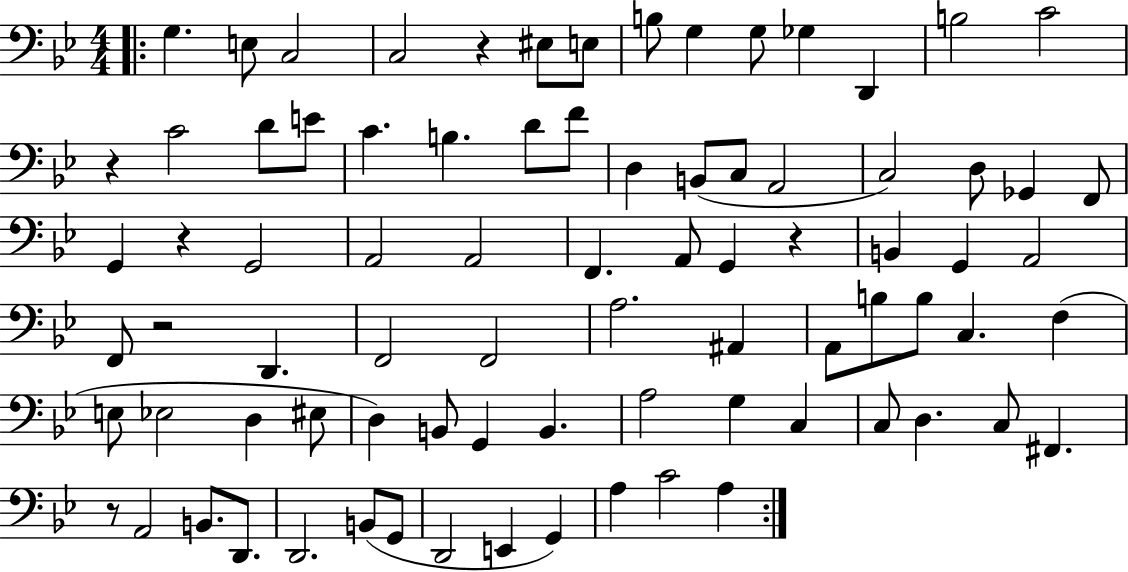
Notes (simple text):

G3/q. E3/e C3/h C3/h R/q E#3/e E3/e B3/e G3/q G3/e Gb3/q D2/q B3/h C4/h R/q C4/h D4/e E4/e C4/q. B3/q. D4/e F4/e D3/q B2/e C3/e A2/h C3/h D3/e Gb2/q F2/e G2/q R/q G2/h A2/h A2/h F2/q. A2/e G2/q R/q B2/q G2/q A2/h F2/e R/h D2/q. F2/h F2/h A3/h. A#2/q A2/e B3/e B3/e C3/q. F3/q E3/e Eb3/h D3/q E#3/e D3/q B2/e G2/q B2/q. A3/h G3/q C3/q C3/e D3/q. C3/e F#2/q. R/e A2/h B2/e. D2/e. D2/h. B2/e G2/e D2/h E2/q G2/q A3/q C4/h A3/q